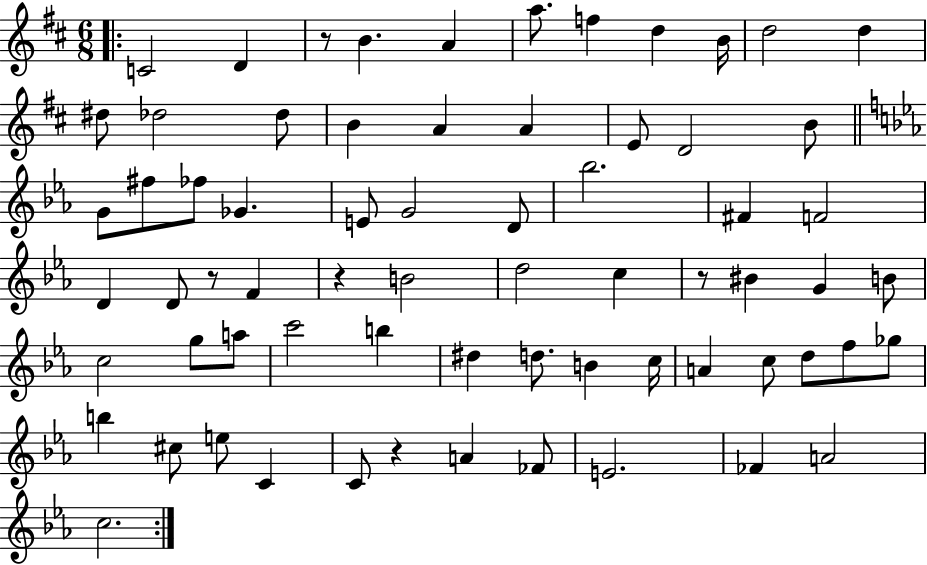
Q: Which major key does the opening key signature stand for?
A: D major